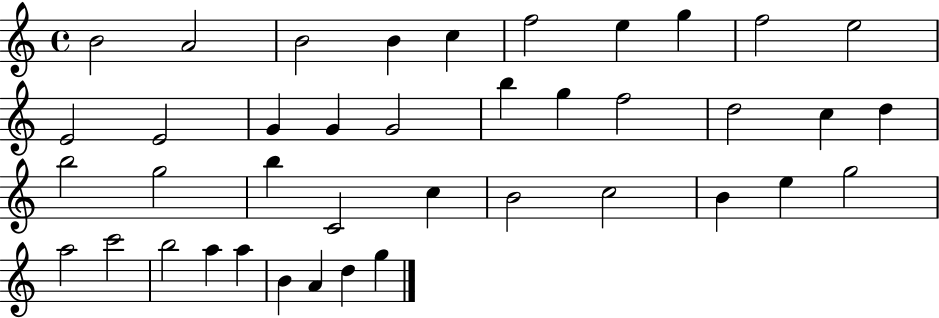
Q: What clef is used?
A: treble